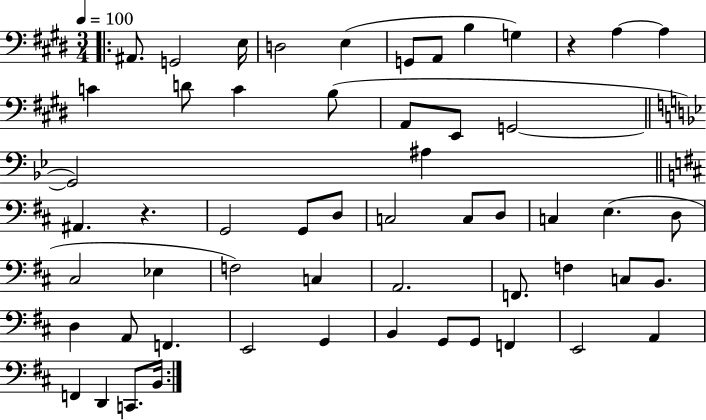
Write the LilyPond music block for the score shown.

{
  \clef bass
  \numericTimeSignature
  \time 3/4
  \key e \major
  \tempo 4 = 100
  \repeat volta 2 { \bar ".|:" ais,8. g,2 e16 | d2 e4( | g,8 a,8 b4 g4) | r4 a4~ a4 | \break c'4 d'8 c'4 b8( | a,8 e,8 g,2~ | \bar "||" \break \key bes \major g,2) ais4 | \bar "||" \break \key d \major ais,4. r4. | g,2 g,8 d8 | c2 c8 d8 | c4 e4.( d8 | \break cis2 ees4 | f2) c4 | a,2. | f,8. f4 c8 b,8. | \break d4 a,8 f,4. | e,2 g,4 | b,4 g,8 g,8 f,4 | e,2 a,4 | \break f,4 d,4 c,8. b,16 | }
}